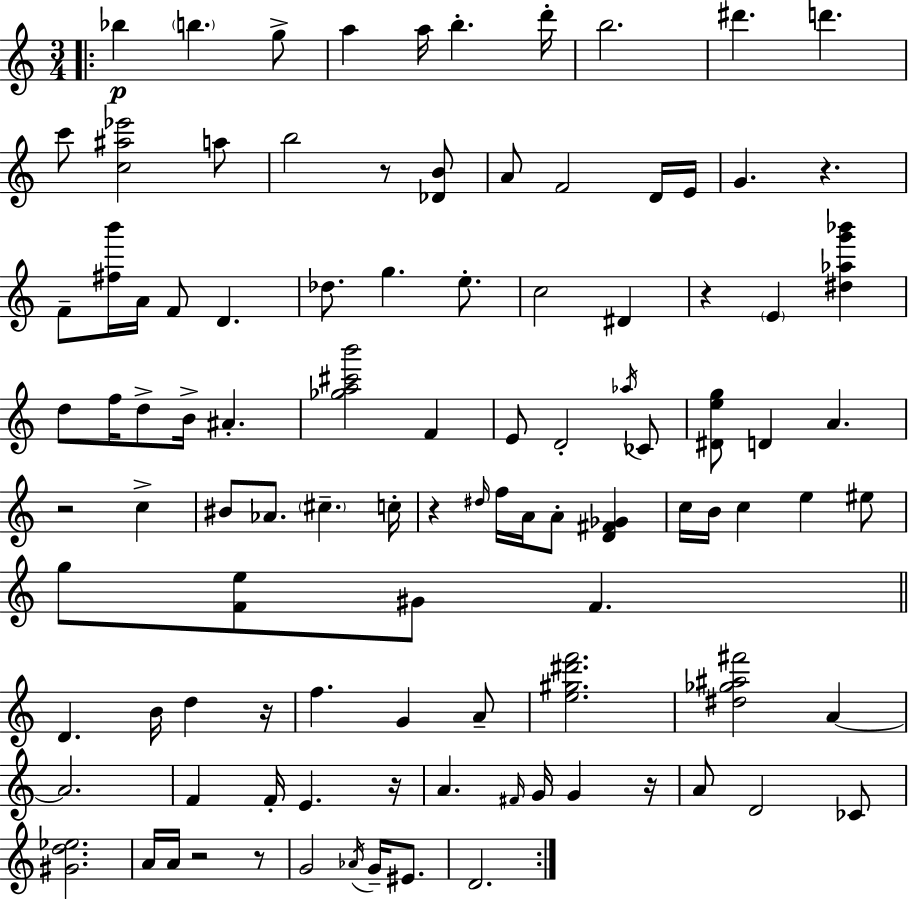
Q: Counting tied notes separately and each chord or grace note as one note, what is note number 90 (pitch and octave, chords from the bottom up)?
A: Ab4